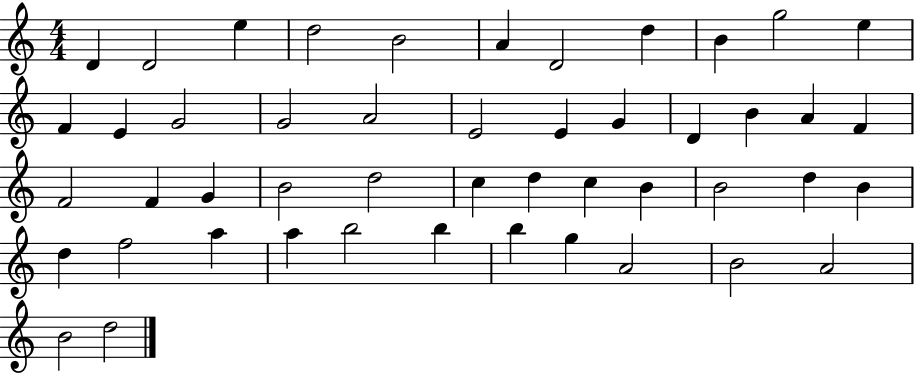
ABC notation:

X:1
T:
M:4/4
L:1/8
K:C
D2 D4 e2 | d4 B4 | A2 D4 d2 | B2 g4 e2 |
F2 E2 G4 | G4 A4 | E4 E2 G2 | D2 B2 A2 F2 |
F4 F2 G2 | B4 d4 | c2 d2 c2 B2 | B4 d2 B2 |
d2 f4 a2 | a2 b4 b2 | b2 g2 A4 | B4 A4 |
B4 d4 |]